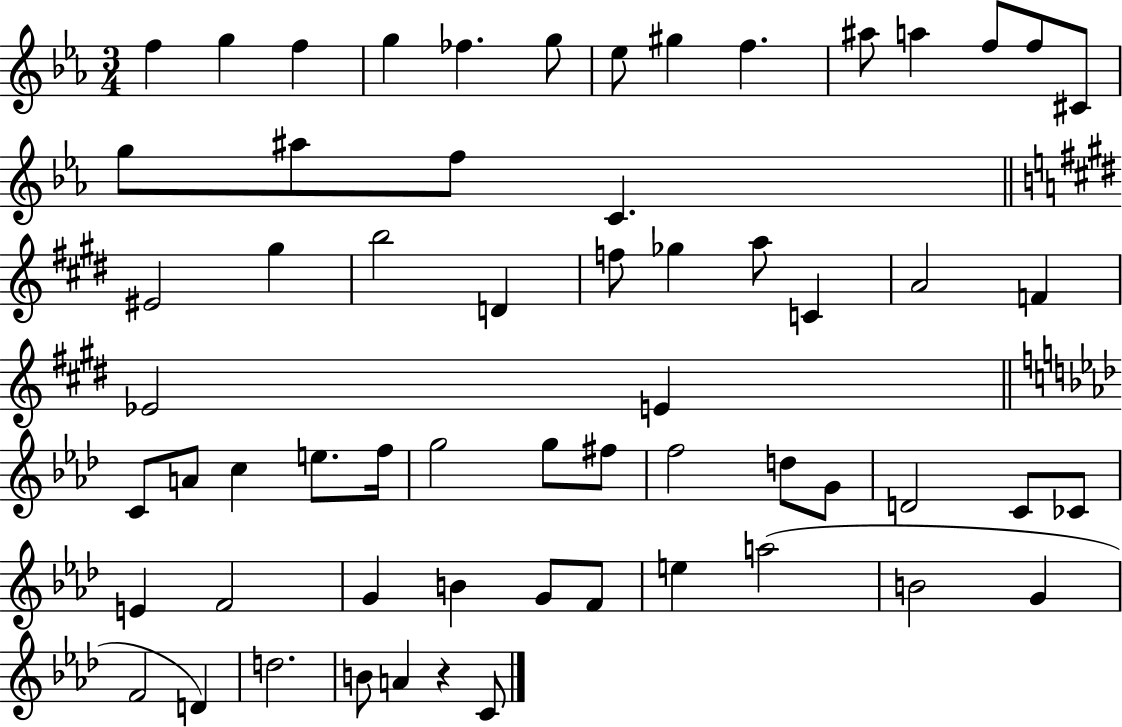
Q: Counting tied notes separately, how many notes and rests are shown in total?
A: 61